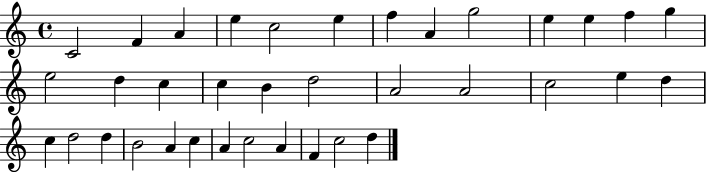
C4/h F4/q A4/q E5/q C5/h E5/q F5/q A4/q G5/h E5/q E5/q F5/q G5/q E5/h D5/q C5/q C5/q B4/q D5/h A4/h A4/h C5/h E5/q D5/q C5/q D5/h D5/q B4/h A4/q C5/q A4/q C5/h A4/q F4/q C5/h D5/q